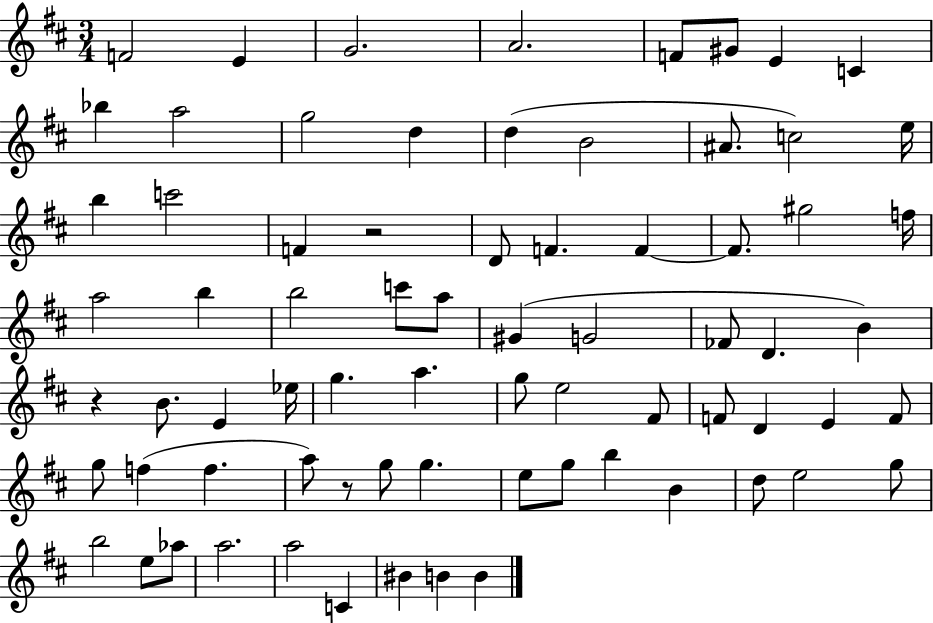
X:1
T:
M:3/4
L:1/8
K:D
=F4 E2 | G6 | A6 | =F ^G E2 =C2 |
_b2 a4 | g4 d2 | (d2 B4 | ^A3/2 =c4) e/2 |
b2 =c'4 | =F2 z4 | D =F3 =F2- | =F3/2 ^g4 =f/2 |
a4 b2 | b4 =c' a | (^G2 =G4 | _F D3 B2) |
z2 B3/2 E2 _e/2 | g3 a3 | g e4 F | =F D2 E2 =F |
g (=f2 =f3 | a) z g g3 | e g b2 B2 | d e4 g |
b4 e _a | a6 | a4 =C2 | ^B2 =B2 =B2 |]